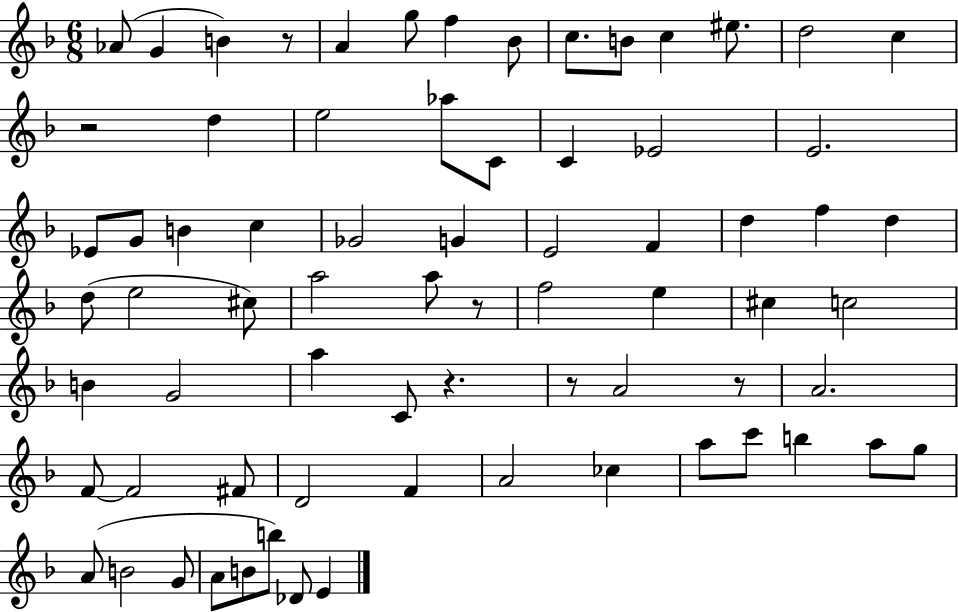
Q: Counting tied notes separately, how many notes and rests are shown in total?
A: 72